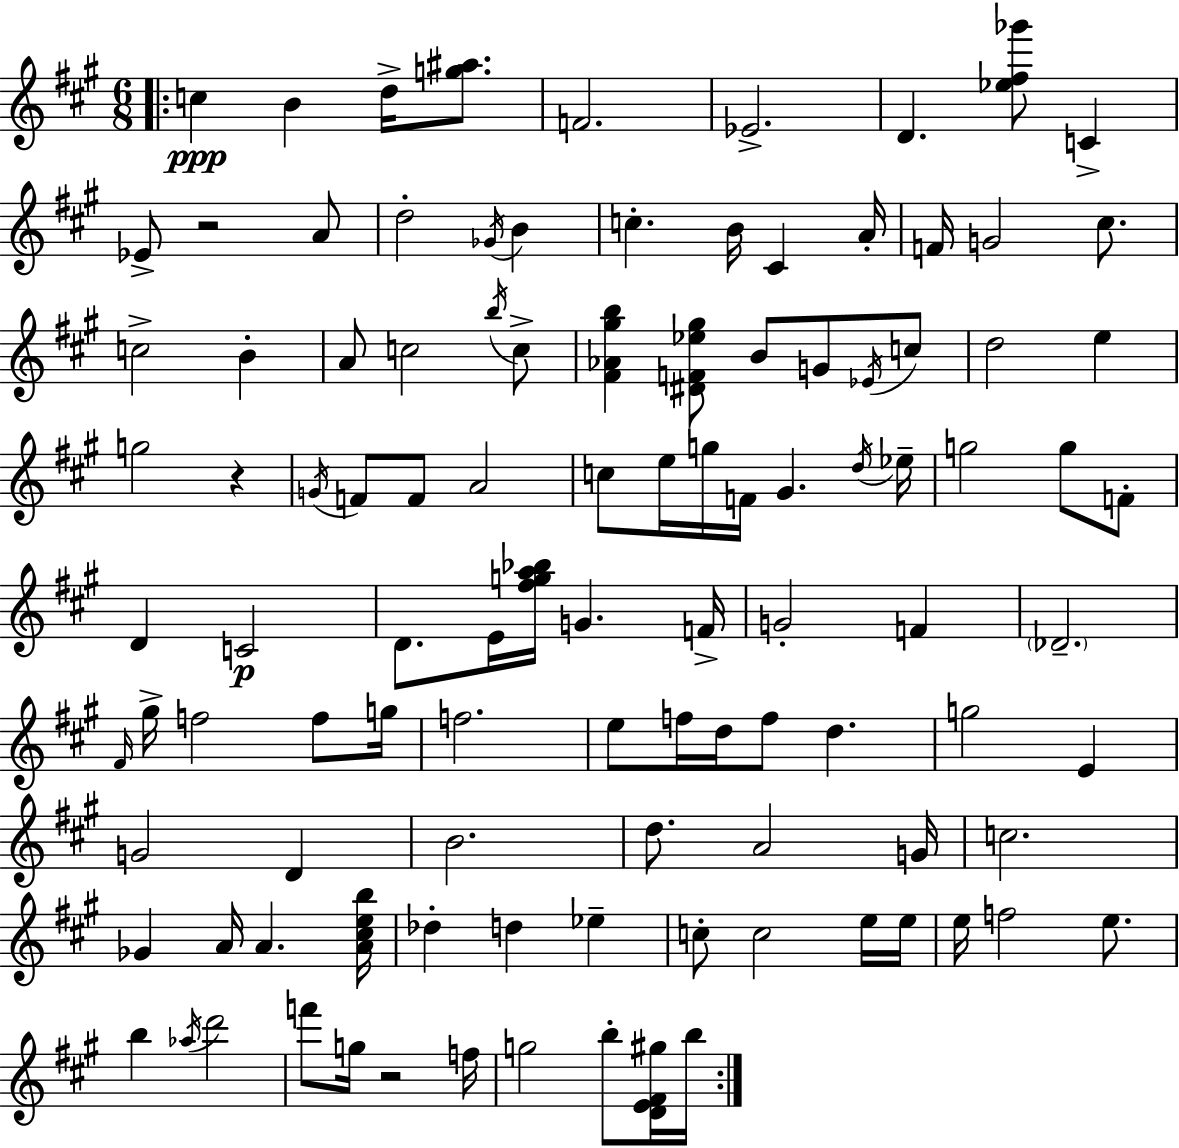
{
  \clef treble
  \numericTimeSignature
  \time 6/8
  \key a \major
  \repeat volta 2 { \bar ".|:" c''4\ppp b'4 d''16-> <g'' ais''>8. | f'2. | ees'2.-> | d'4. <ees'' fis'' ges'''>8 c'4-> | \break ees'8-> r2 a'8 | d''2-. \acciaccatura { ges'16 } b'4 | c''4.-. b'16 cis'4 a'16-. | f'16 g'2 cis''8. | \break c''2-> b'4-. | a'8 c''2 \acciaccatura { b''16 } c''8-> | <fis' aes' gis'' b''>4 <dis' f' ees'' gis''>8 b'8 g'8 \acciaccatura { ees'16 } c''8 | d''2 e''4 | \break g''2 r4 | \acciaccatura { g'16 } f'8 f'8 a'2 | c''8 e''16 g''16 f'16 gis'4. \acciaccatura { d''16 } ees''16-- | g''2 g''8 f'8-. | \break d'4 c'2\p | d'8. e'16 <fis'' g'' a'' bes''>16 g'4. f'16-> | g'2-. f'4 | \parenthesize des'2.-- | \break \grace { fis'16 } gis''16-> f''2 f''8 g''16 | f''2. | e''8 f''16 d''16 f''8 d''4. | g''2 e'4 | \break g'2 d'4 | b'2. | d''8. a'2 g'16 | c''2. | \break ges'4 a'16 a'4. <a' cis'' e'' b''>16 | des''4-. d''4 ees''4-- | c''8-. c''2 e''16 e''16 | e''16 f''2 e''8. | \break b''4 \acciaccatura { aes''16 } d'''2 | f'''8 g''16 r2 f''16 | g''2 b''8-. <d' e' fis' gis''>16 b''16 | }
}